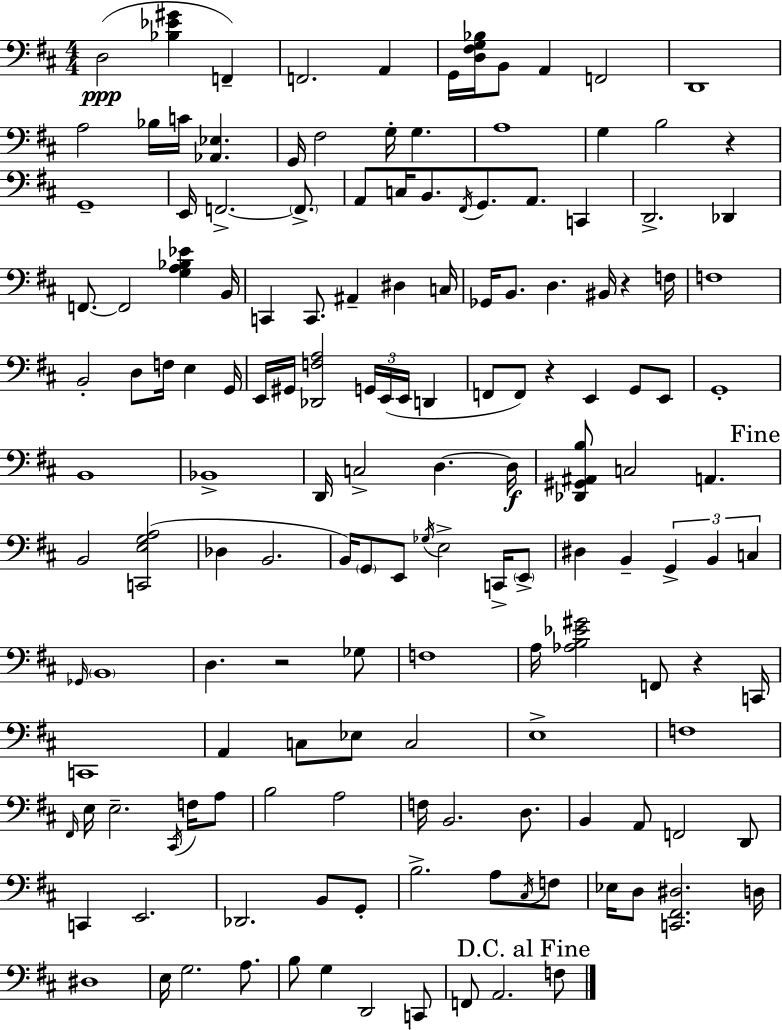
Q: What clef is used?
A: bass